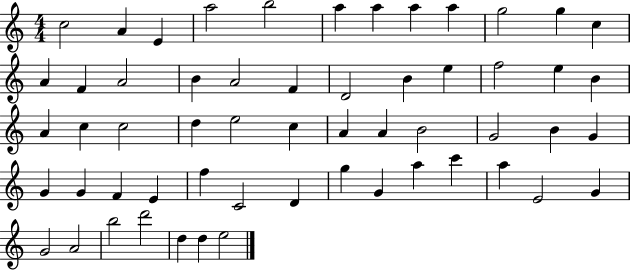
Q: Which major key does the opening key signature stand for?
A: C major